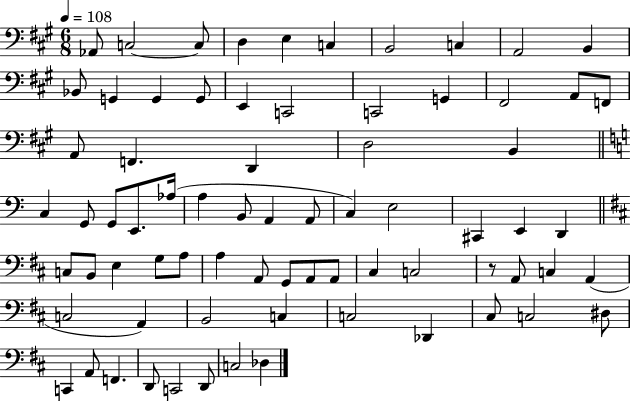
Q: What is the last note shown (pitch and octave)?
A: Db3